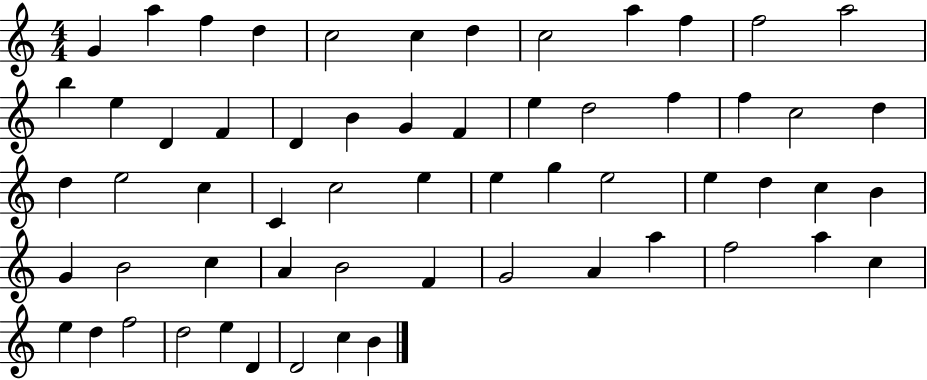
X:1
T:
M:4/4
L:1/8
K:C
G2 a2 f2 d2 | c4 c2 d2 | c4 a2 f2 | f4 a4 |
b2 e2 D2 F2 | D2 B2 G2 F2 | e2 d4 f2 | f2 c4 d2 |
d2 e4 c2 | C2 c4 e2 | e2 g2 e4 | e2 d2 c2 B2 |
G2 B4 c2 | A2 B4 F2 | G4 A2 a2 | f4 a2 c2 |
e2 d2 f4 | d4 e2 D2 | D4 c2 B2 |]